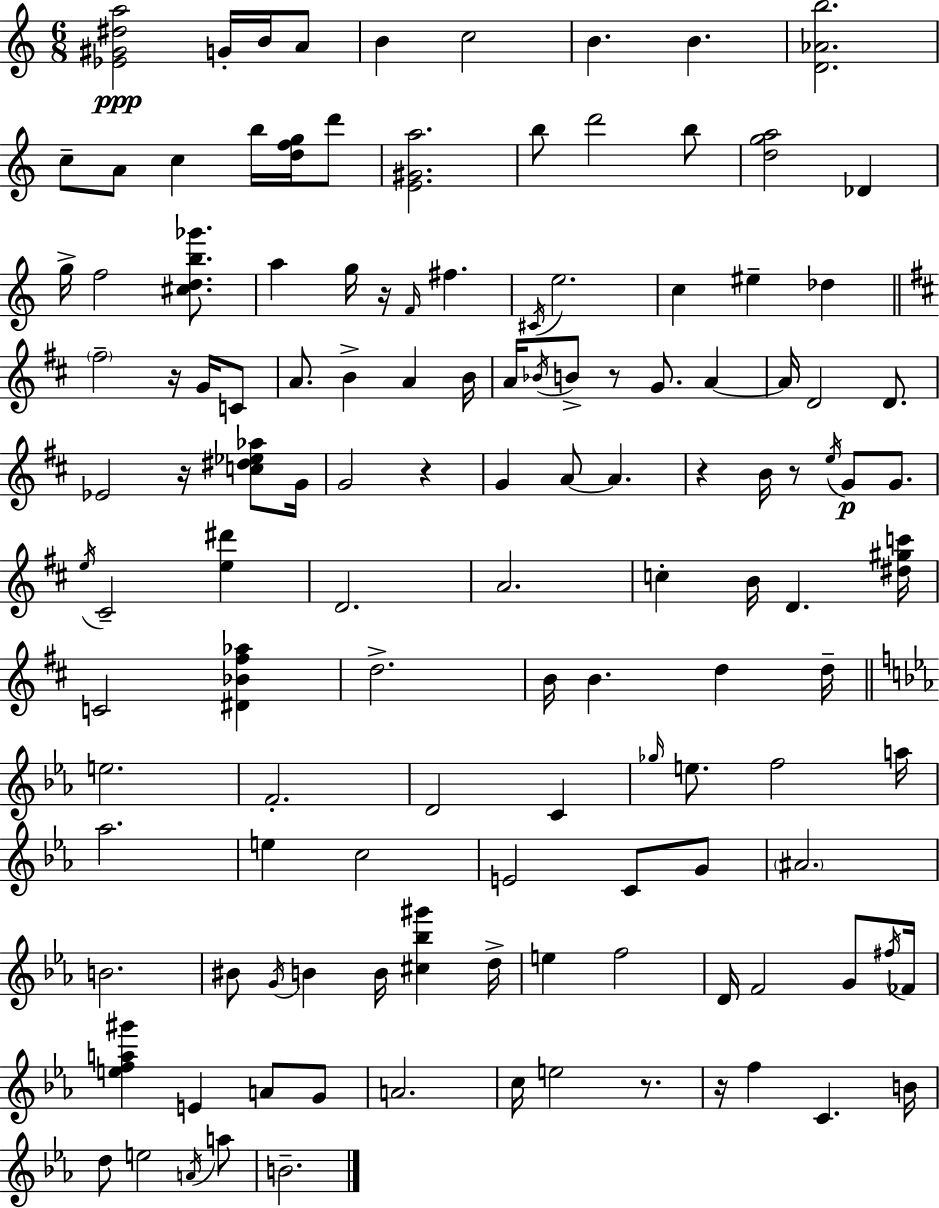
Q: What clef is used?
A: treble